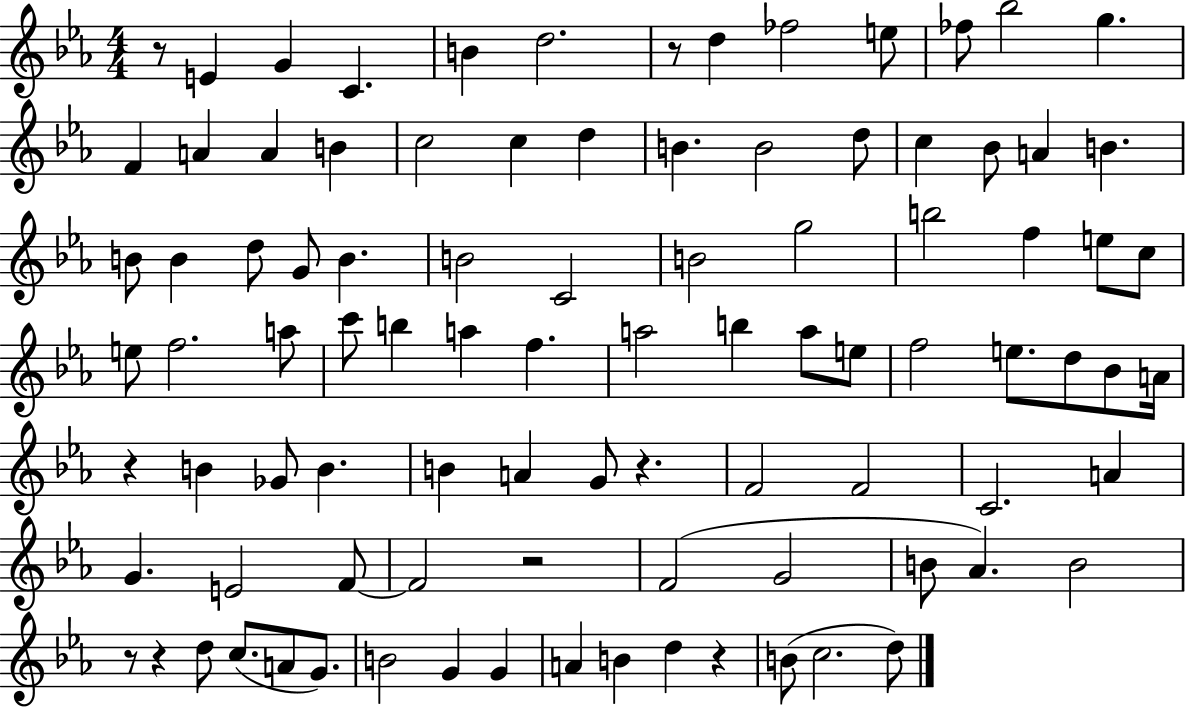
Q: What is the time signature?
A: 4/4